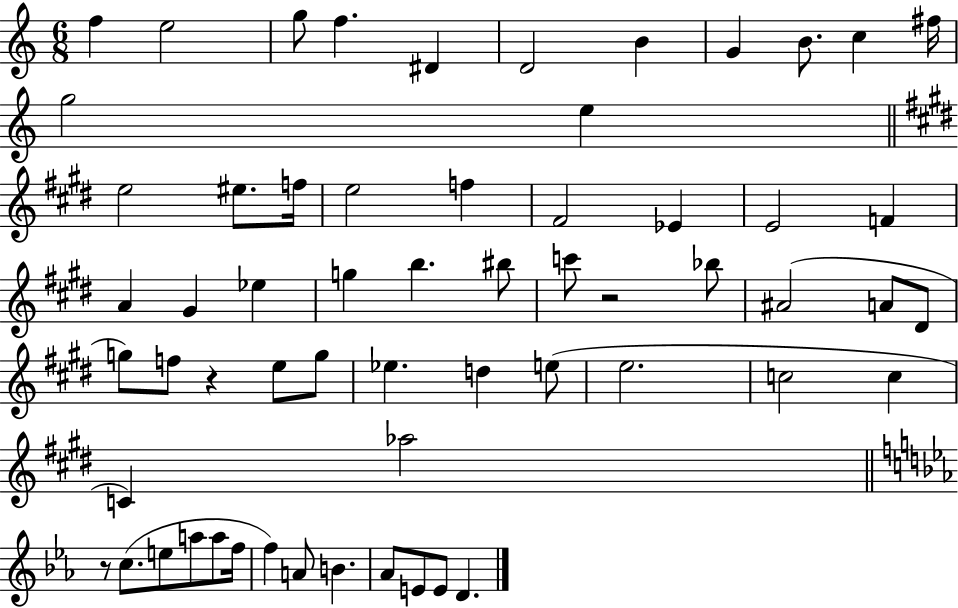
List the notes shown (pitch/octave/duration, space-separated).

F5/q E5/h G5/e F5/q. D#4/q D4/h B4/q G4/q B4/e. C5/q F#5/s G5/h E5/q E5/h E#5/e. F5/s E5/h F5/q F#4/h Eb4/q E4/h F4/q A4/q G#4/q Eb5/q G5/q B5/q. B#5/e C6/e R/h Bb5/e A#4/h A4/e D#4/e G5/e F5/e R/q E5/e G5/e Eb5/q. D5/q E5/e E5/h. C5/h C5/q C4/q Ab5/h R/e C5/e. E5/e A5/e A5/e F5/s F5/q A4/e B4/q. Ab4/e E4/e E4/e D4/q.